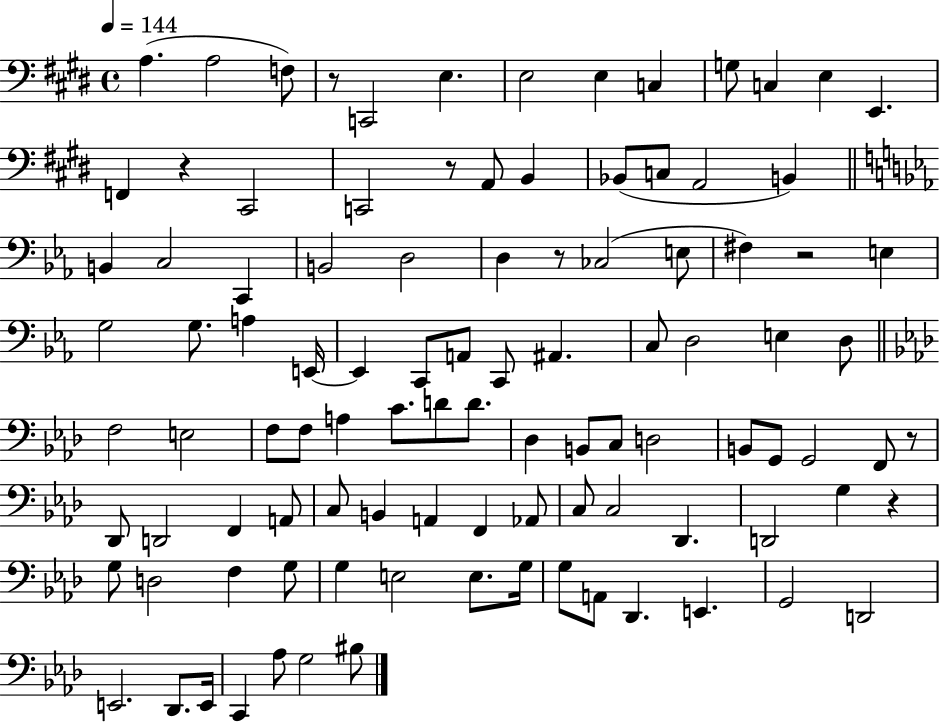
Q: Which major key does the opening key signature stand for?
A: E major